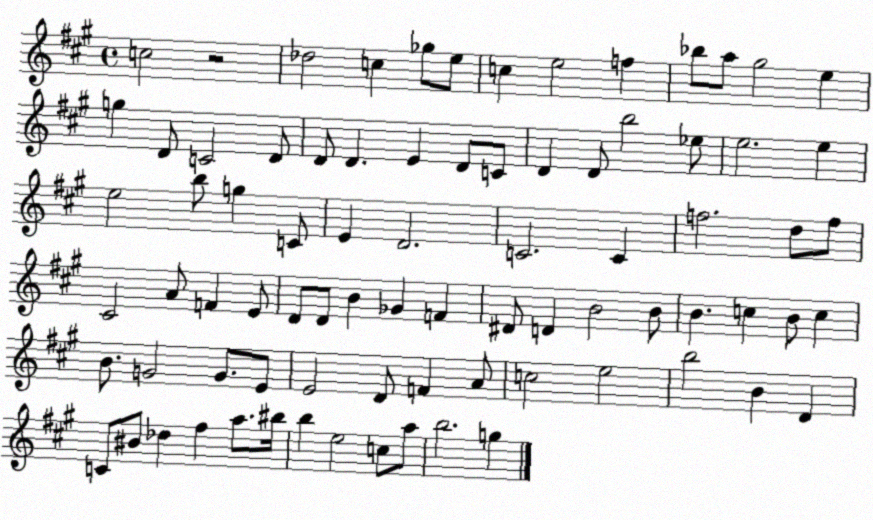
X:1
T:
M:C
L:1/8
K:A
=c4 z4 | _d4 =c2 _g e | =c2 e4 =f2 | _b a g4 e2 |
=g2 D =C4 D | D D3 E2 D =C | D2 D b4 _e | e6 e2 |
e4 b =g2 =C | E2 D6 | =C6 =C2 | =f6 d =f |
C4 A =F2 E | D D B2 _G2 =F2 | ^D =D2 B4 B | B3 =c2 B =c2 |
B3/2 =G4 =G3/2 E | E4 D =F2 A | =c4 e4 | b4 B2 D2 |
=C ^B _d2 f2 a3/2 ^b/2 | b2 e4 =c a | b6 =g2 |]